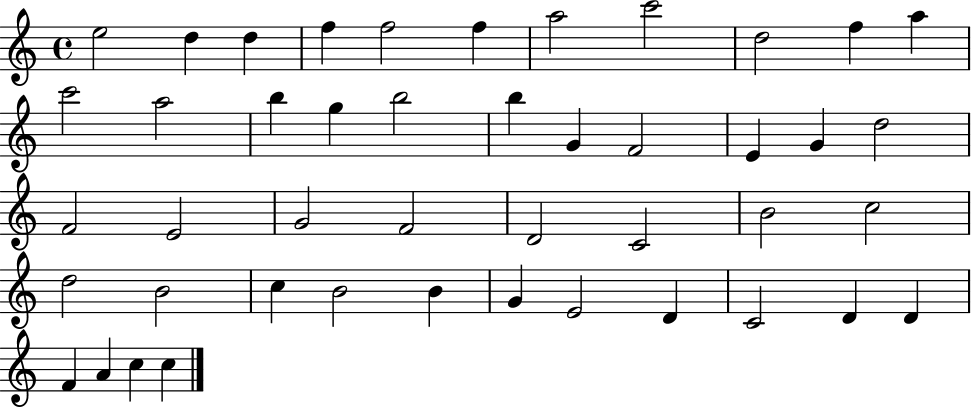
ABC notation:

X:1
T:
M:C
L:1/8
K:C
e4 d2 d2 | f2 f4 f2 | a4 c'4 | d4 f2 a2 |
c'4 a4 | b2 g2 b4 | b2 G2 F4 | E2 G2 d4 |
F4 E4 | G4 F4 | D4 C4 | B4 c4 |
d4 B4 | c2 B4 B2 | G2 E4 D2 | C4 D2 D2 |
F2 A2 c2 c2 |]